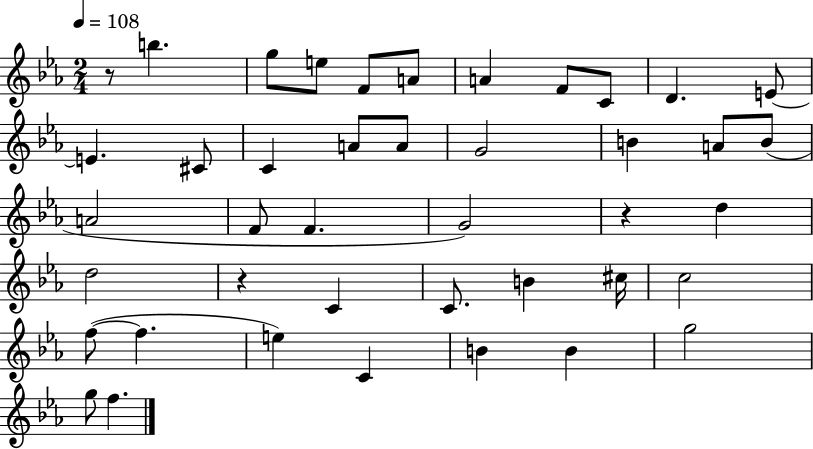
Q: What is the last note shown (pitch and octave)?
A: F5